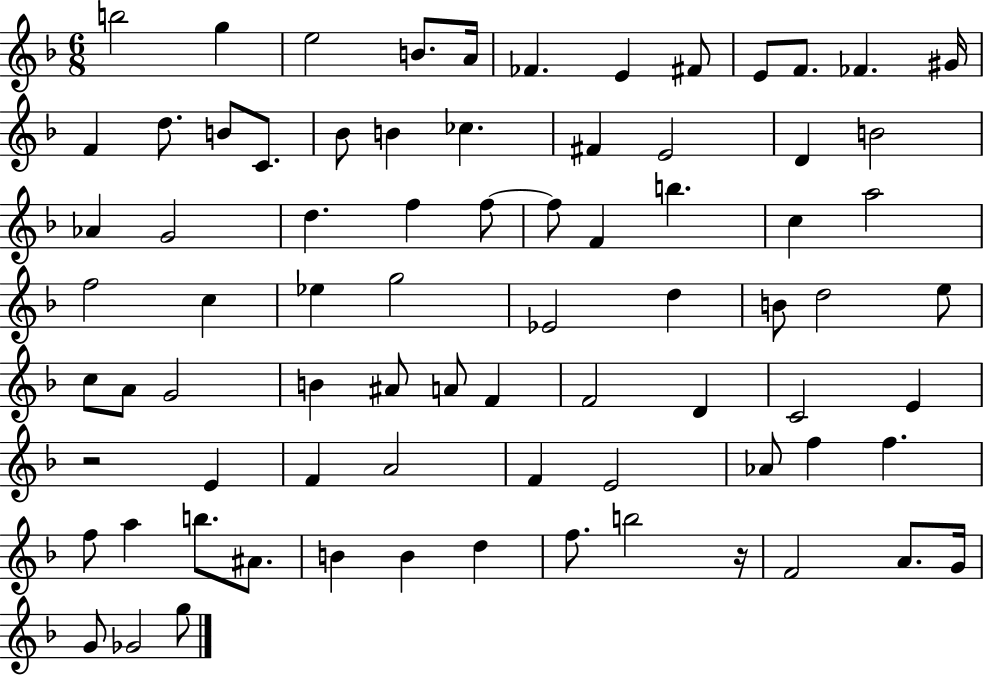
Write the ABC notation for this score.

X:1
T:
M:6/8
L:1/8
K:F
=b4 g2 | e4 =B3/2 A/2 | _F3 E2 ^F | E F3/2 _F3 ^G/2 |
F2 d3/2 =B C3/2 | B =B2 _c3 | ^F2 E4 | D2 =B4 |
_A2 G4 | d3 f2 f- | f F2 =b3 | c2 a4 |
f4 c2 | _e2 g4 | _E4 d2 | =B d4 e |
c A G4 | =B2 ^A =A F2 | F4 D2 | C4 E2 |
z4 E2 | F2 A4 | F2 E4 | _A f2 f3 |
f a2 =b3/2 ^A3/2 | =B2 =B2 d2 | f3/2 =b4 z/2 | F4 A3/2 G/2 |
G _G4 =g |]